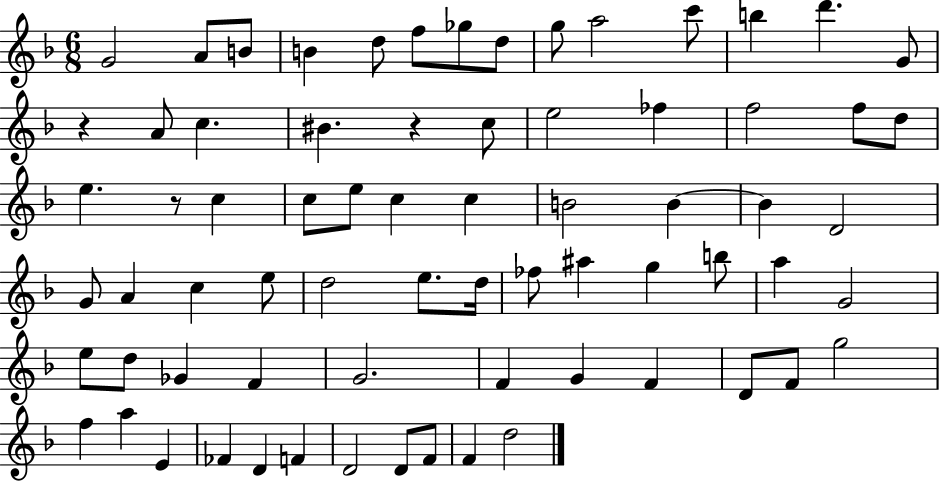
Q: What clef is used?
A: treble